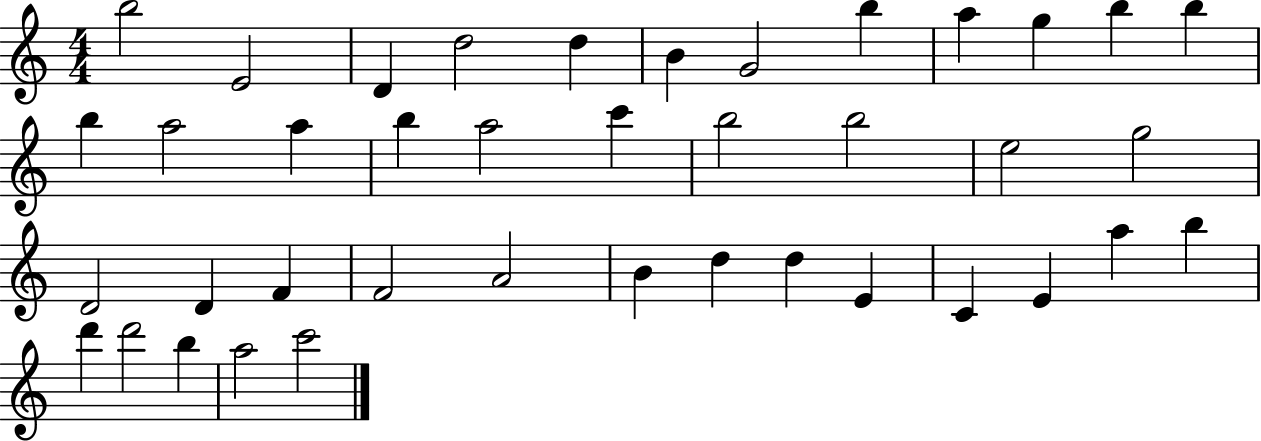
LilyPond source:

{
  \clef treble
  \numericTimeSignature
  \time 4/4
  \key c \major
  b''2 e'2 | d'4 d''2 d''4 | b'4 g'2 b''4 | a''4 g''4 b''4 b''4 | \break b''4 a''2 a''4 | b''4 a''2 c'''4 | b''2 b''2 | e''2 g''2 | \break d'2 d'4 f'4 | f'2 a'2 | b'4 d''4 d''4 e'4 | c'4 e'4 a''4 b''4 | \break d'''4 d'''2 b''4 | a''2 c'''2 | \bar "|."
}